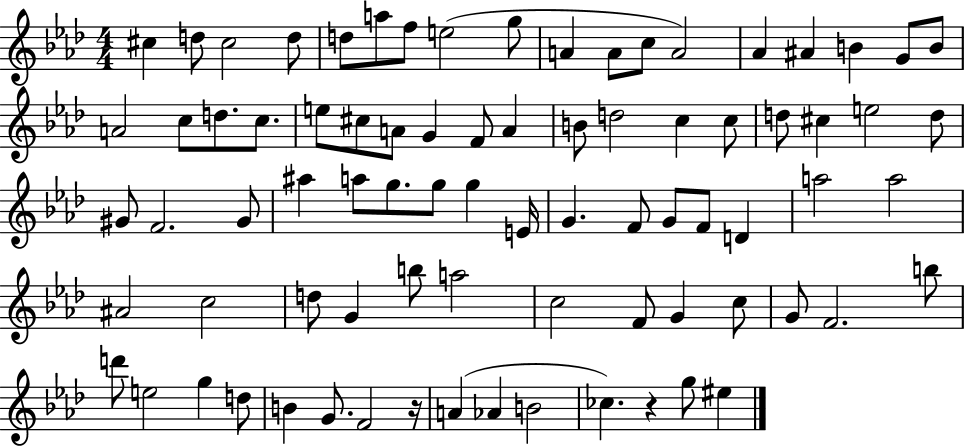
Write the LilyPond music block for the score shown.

{
  \clef treble
  \numericTimeSignature
  \time 4/4
  \key aes \major
  cis''4 d''8 cis''2 d''8 | d''8 a''8 f''8 e''2( g''8 | a'4 a'8 c''8 a'2) | aes'4 ais'4 b'4 g'8 b'8 | \break a'2 c''8 d''8. c''8. | e''8 cis''8 a'8 g'4 f'8 a'4 | b'8 d''2 c''4 c''8 | d''8 cis''4 e''2 d''8 | \break gis'8 f'2. gis'8 | ais''4 a''8 g''8. g''8 g''4 e'16 | g'4. f'8 g'8 f'8 d'4 | a''2 a''2 | \break ais'2 c''2 | d''8 g'4 b''8 a''2 | c''2 f'8 g'4 c''8 | g'8 f'2. b''8 | \break d'''8 e''2 g''4 d''8 | b'4 g'8. f'2 r16 | a'4( aes'4 b'2 | ces''4.) r4 g''8 eis''4 | \break \bar "|."
}